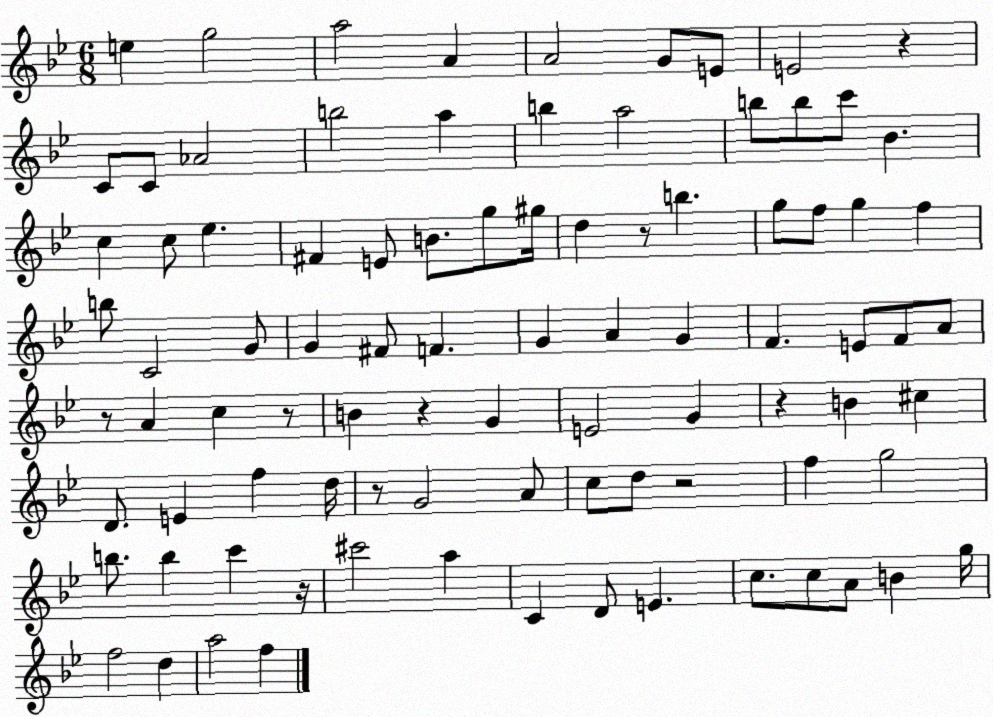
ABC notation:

X:1
T:
M:6/8
L:1/8
K:Bb
=e2 g4 | a4 A2 | A4 G =E | =E4 z2 |
C C _A4 | =b4 a2 | =b2 a4 | =b =b c' _B3 |
c2 c e3 | ^F2 =E =B3/2 g ^g/2 | d2 z =b3 | g f g2 f2 |
=b C4 G | G2 ^F =F3 | G2 A2 G2 | F3 =E F A |
z A2 c2 z | =B2 z2 G2 | =E4 G2 | z2 =B2 ^c2 |
D3/2 =E2 f2 d/2 | z G4 A | c d z4 | f2 g4 |
=b3/2 =b2 c'2 z/2 | ^c'4 a2 | C2 D =E3 | c3/2 c A =B2 g/2 |
f4 d2 | a4 f2 |]